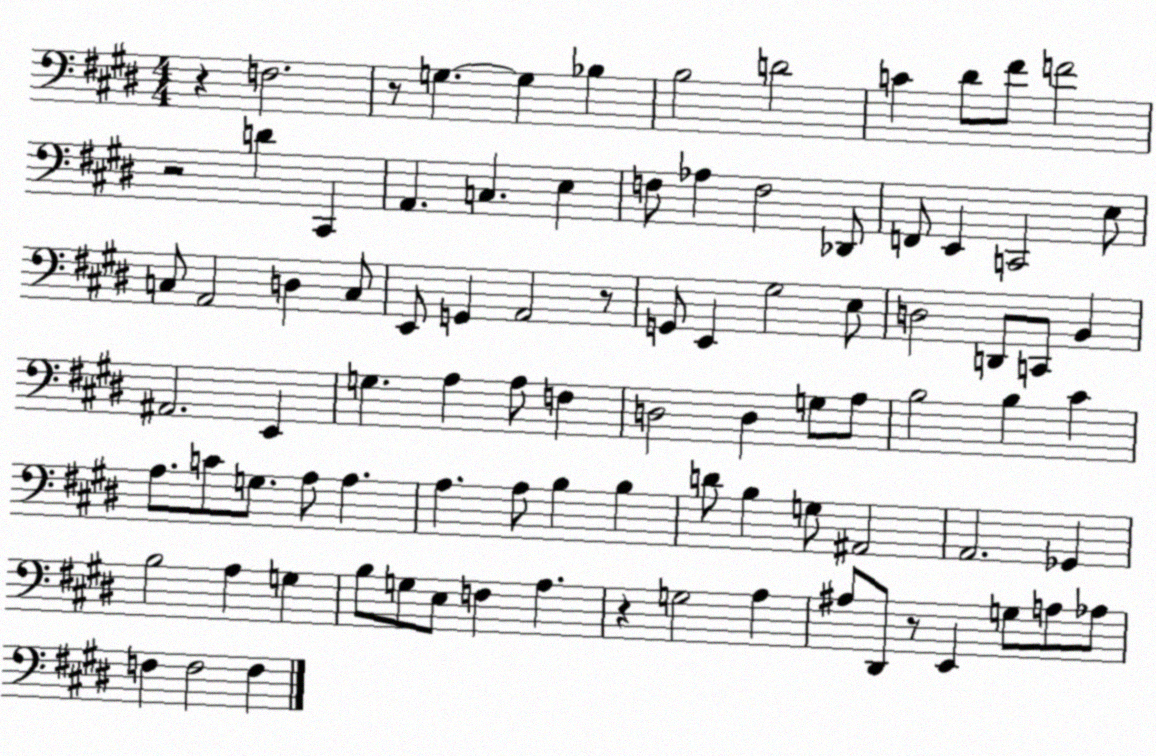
X:1
T:
M:4/4
L:1/8
K:E clef=bass
z2 =F,6 | z =G,3- =G,2 _B,2 | B,4 =D4 | =C2 D F =F4 |
z4 =D2 C,,2 | A,,3 =C,3 E,2 | =F, _A,2 =F,4 _D,, | =F,, E,,2 =C,,4 E, |
=C, A,,4 =D,2 =C, | E,, =G,,2 A,,4 z | =G,, E,,2 ^G,4 E, | =D,4 =D,, =C,, B,,2 |
^A,,6 E,,2 | =G,3 A,2 A, =F,2 | =D,4 =D,2 =G, A, | B,4 B,2 C2 |
A,3/2 =C =G,3/2 A, A,3 | A,3 A, B,2 B,2 | =D B,2 =G, ^A,,4 | A,,6 _G,,2 |
B,4 A,2 =G,2 | B, =G, E, =F,2 A,3 | z2 =G,4 A,2 | ^A, D,, z E,,2 =G, =A, _A, |
=F,2 =F,4 =F,2 |]